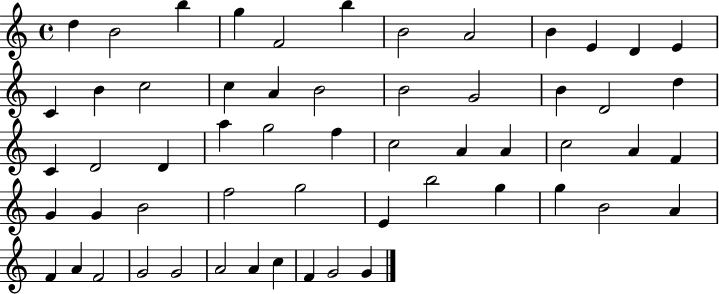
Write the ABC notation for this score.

X:1
T:
M:C
L:1/8
K:C
d2 B4 b2 | g2 F4 b2 | B4 A4 | B2 E2 D2 E2 |
C2 B2 c4 | c2 A2 B4 | B4 G4 | B2 D4 d2 |
C2 D4 D2 | a2 g4 f2 | c4 A2 A2 | c4 A2 F2 |
G2 G2 B4 | f4 g4 | E2 b4 g2 | g2 B4 A2 |
F2 A2 F4 | G4 G4 | A4 A2 c2 | F2 G4 G2 |]